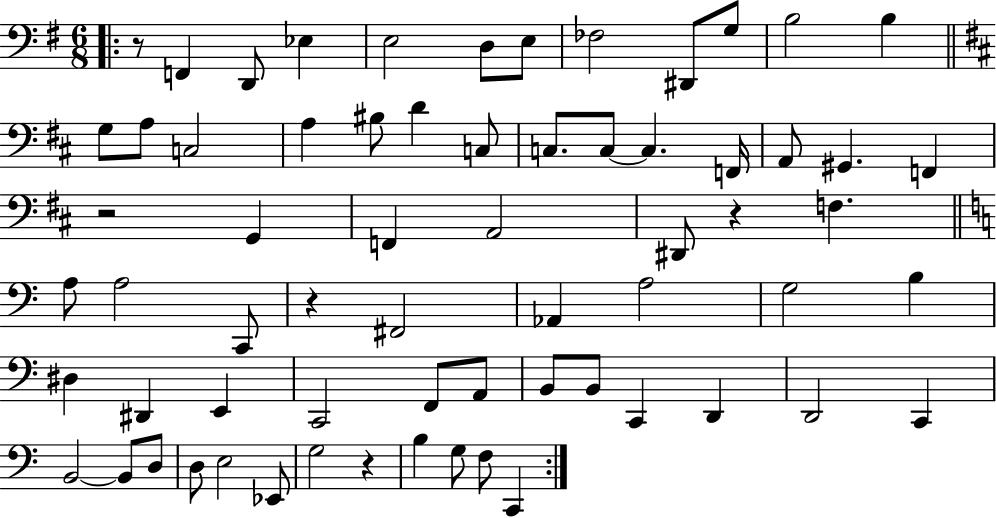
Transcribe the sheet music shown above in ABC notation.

X:1
T:
M:6/8
L:1/8
K:G clef=bass
|: z =F,,2 D,, _E,2 | E,4 D, E, | _F,4 ^D,, G, | B,4 B,2 ||
K:D clef=bass
G, A, =C,4 | A,2 ^B, D2 =C, | =C,3/2 =C,- =C,3 =F,,/2 | A,, ^G,,3 =F,,2 |
z4 G,,2 | =F,,2 A,,4 | ^D,, z2 =F,3 ||
K:C clef=bass
A, A,4 C,, | z2 ^F,,4 | _A,,2 =A,4 | G,4 B,2 |
^D,2 ^D,,2 E,,2 | C,,4 F,, A,, | B,, B,, C,,2 D,,2 | D,,4 C,,2 |
B,,4- B,, D, | D, E,4 _E,, | G,4 z2 | B,2 G, F, C,,2 :|